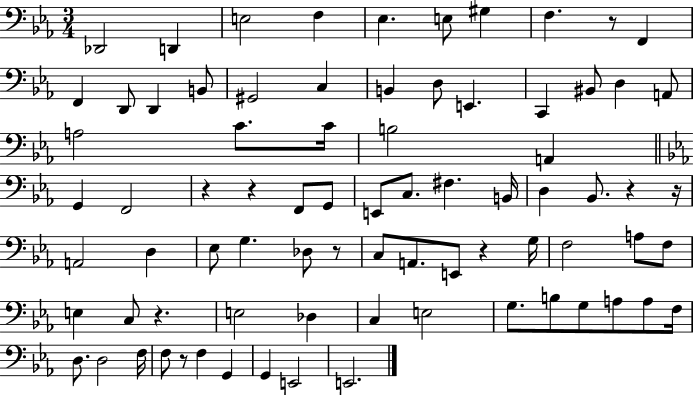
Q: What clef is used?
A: bass